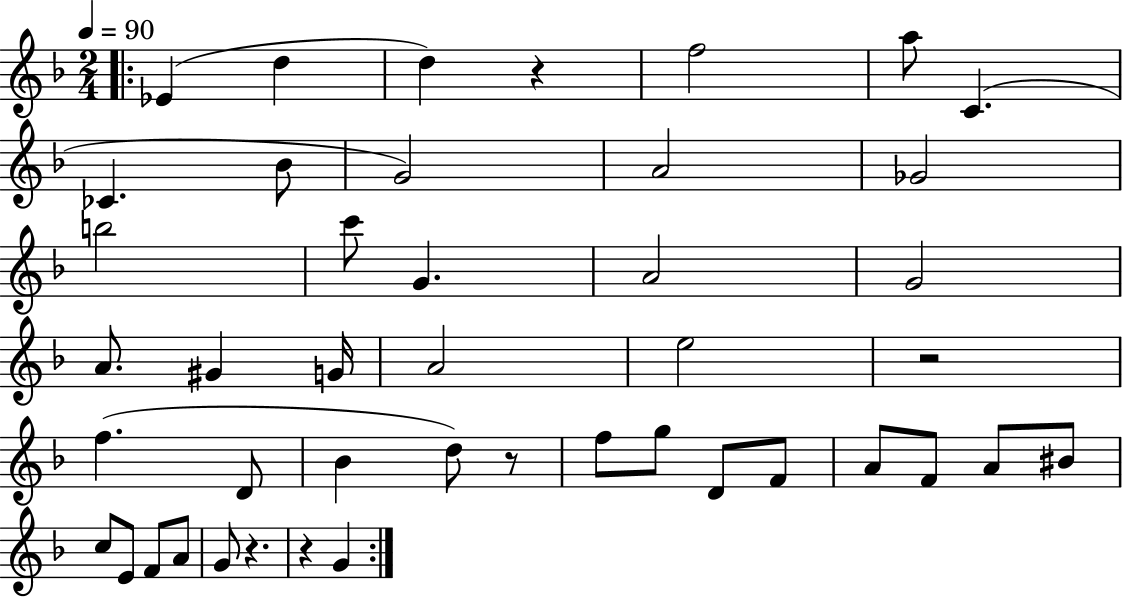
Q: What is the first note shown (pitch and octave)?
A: Eb4